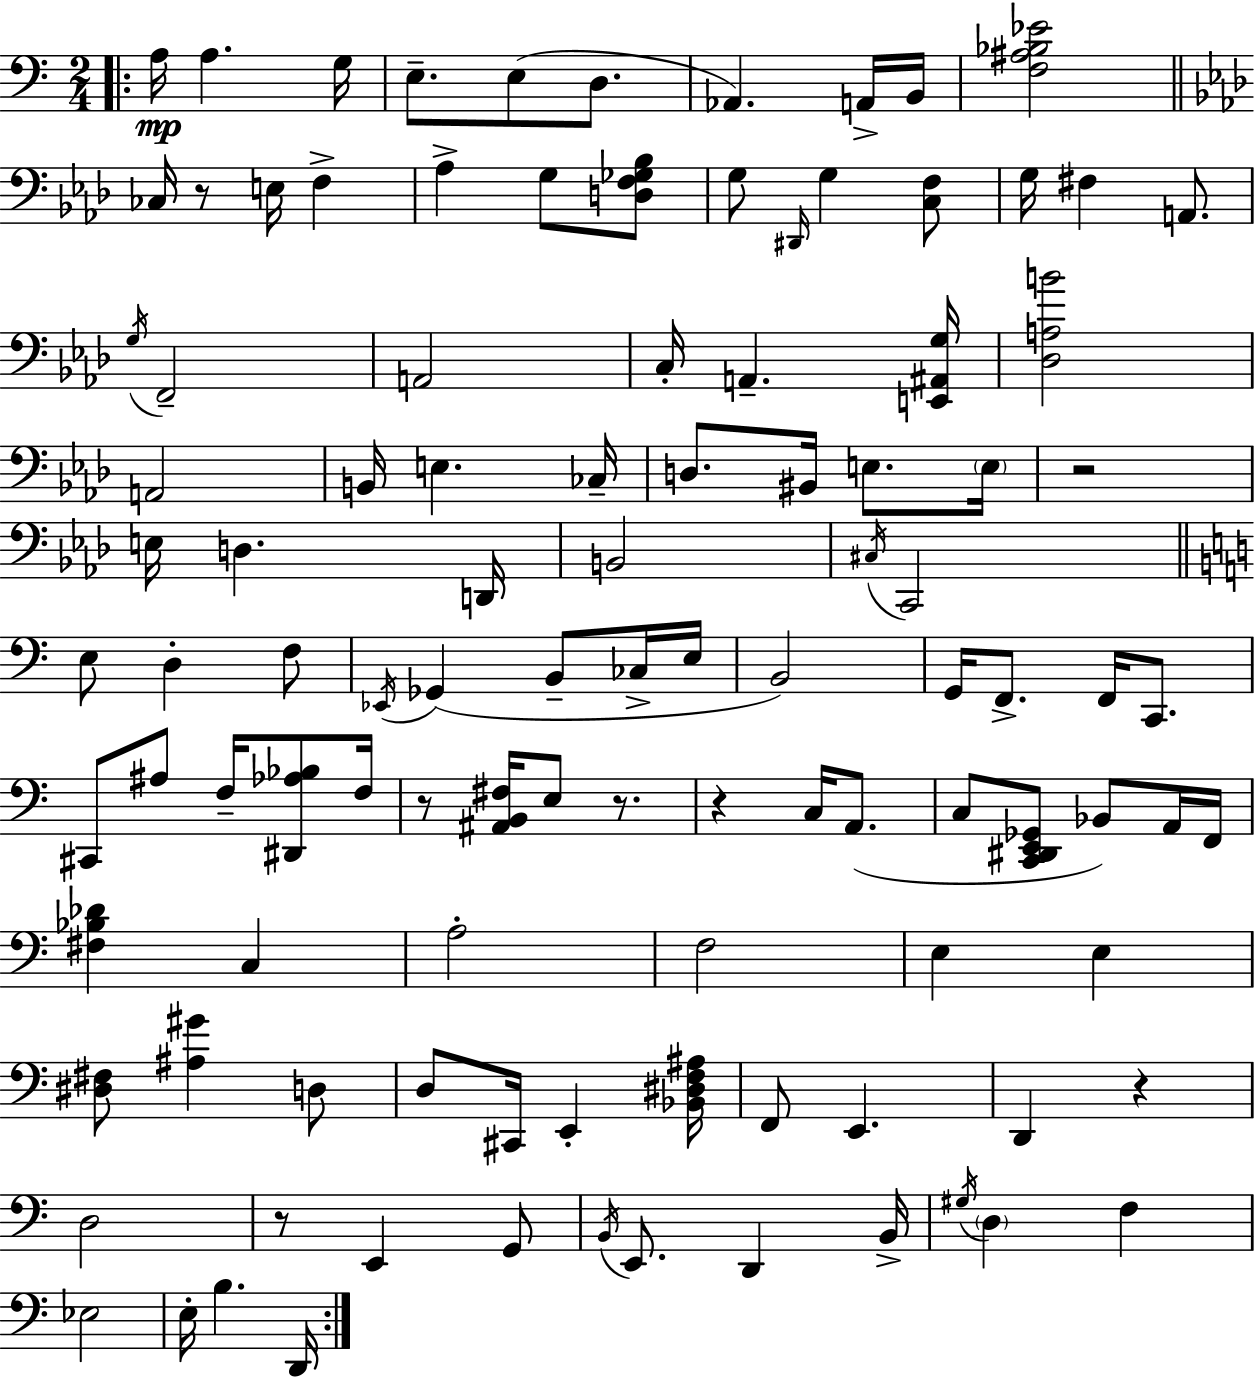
A3/s A3/q. G3/s E3/e. E3/e D3/e. Ab2/q. A2/s B2/s [F3,A#3,Bb3,Eb4]/h Cb3/s R/e E3/s F3/q Ab3/q G3/e [D3,F3,Gb3,Bb3]/e G3/e {D#2/s} G3/q [C3,F3]/e G3/s F#3/q A2/e. {G3/s} F2/h A2/h C3/s A2/q. [E2,A#2,G3]/s [Db3,A3,B4]/h A2/h B2/s E3/q. Cb3/s D3/e. B#2/s E3/e. E3/s R/h E3/s D3/q. D2/s B2/h {C#3/s} C2/h E3/e D3/q F3/e {Eb2/s} Gb2/q B2/e Cb3/s E3/s B2/h G2/s F2/e. F2/s C2/e. C#2/e A#3/e F3/s [D#2,Ab3,Bb3]/e F3/s R/e [A#2,B2,F#3]/s E3/e R/e. R/q C3/s A2/e. C3/e [C2,D#2,E2,Gb2]/e Bb2/e A2/s F2/s [F#3,Bb3,Db4]/q C3/q A3/h F3/h E3/q E3/q [D#3,F#3]/e [A#3,G#4]/q D3/e D3/e C#2/s E2/q [Bb2,D#3,F3,A#3]/s F2/e E2/q. D2/q R/q D3/h R/e E2/q G2/e {B2/s} E2/e. D2/q B2/s {G#3/s} D3/q F3/q Eb3/h E3/s B3/q. D2/s